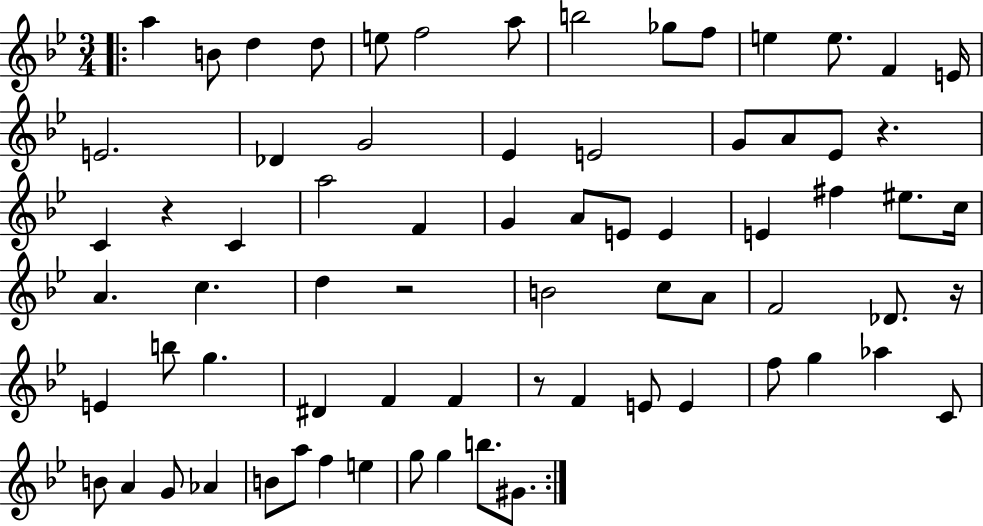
{
  \clef treble
  \numericTimeSignature
  \time 3/4
  \key bes \major
  \repeat volta 2 { \bar ".|:" a''4 b'8 d''4 d''8 | e''8 f''2 a''8 | b''2 ges''8 f''8 | e''4 e''8. f'4 e'16 | \break e'2. | des'4 g'2 | ees'4 e'2 | g'8 a'8 ees'8 r4. | \break c'4 r4 c'4 | a''2 f'4 | g'4 a'8 e'8 e'4 | e'4 fis''4 eis''8. c''16 | \break a'4. c''4. | d''4 r2 | b'2 c''8 a'8 | f'2 des'8. r16 | \break e'4 b''8 g''4. | dis'4 f'4 f'4 | r8 f'4 e'8 e'4 | f''8 g''4 aes''4 c'8 | \break b'8 a'4 g'8 aes'4 | b'8 a''8 f''4 e''4 | g''8 g''4 b''8. gis'8. | }
}